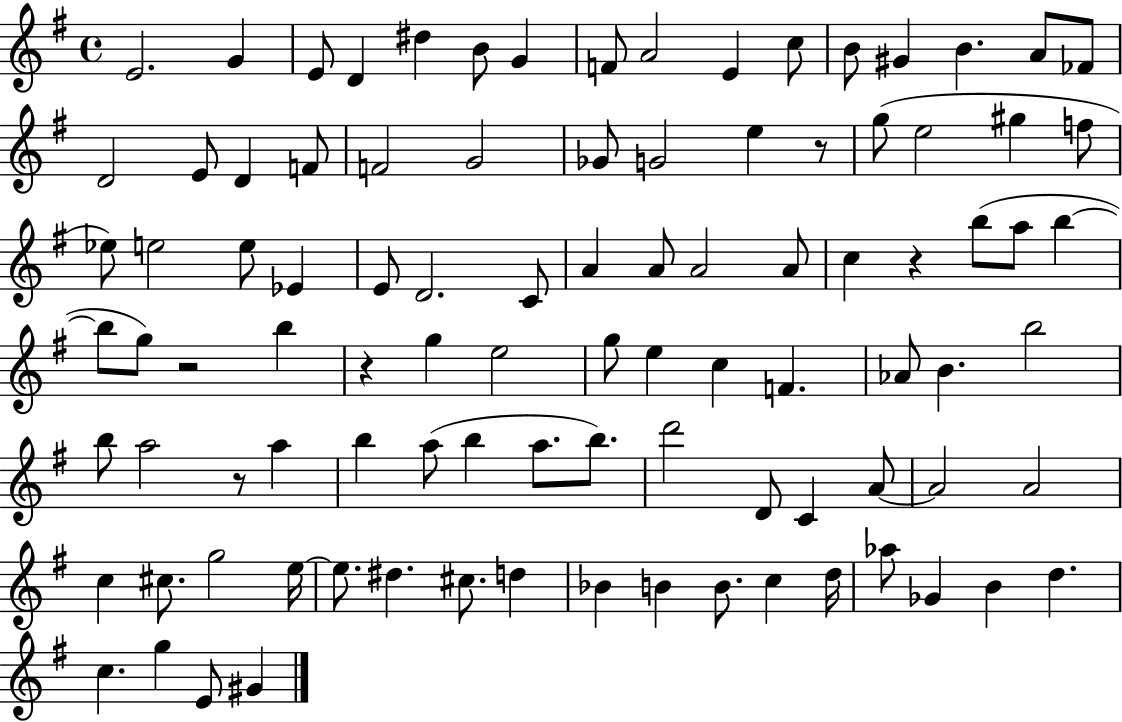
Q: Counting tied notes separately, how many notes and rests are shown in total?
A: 96